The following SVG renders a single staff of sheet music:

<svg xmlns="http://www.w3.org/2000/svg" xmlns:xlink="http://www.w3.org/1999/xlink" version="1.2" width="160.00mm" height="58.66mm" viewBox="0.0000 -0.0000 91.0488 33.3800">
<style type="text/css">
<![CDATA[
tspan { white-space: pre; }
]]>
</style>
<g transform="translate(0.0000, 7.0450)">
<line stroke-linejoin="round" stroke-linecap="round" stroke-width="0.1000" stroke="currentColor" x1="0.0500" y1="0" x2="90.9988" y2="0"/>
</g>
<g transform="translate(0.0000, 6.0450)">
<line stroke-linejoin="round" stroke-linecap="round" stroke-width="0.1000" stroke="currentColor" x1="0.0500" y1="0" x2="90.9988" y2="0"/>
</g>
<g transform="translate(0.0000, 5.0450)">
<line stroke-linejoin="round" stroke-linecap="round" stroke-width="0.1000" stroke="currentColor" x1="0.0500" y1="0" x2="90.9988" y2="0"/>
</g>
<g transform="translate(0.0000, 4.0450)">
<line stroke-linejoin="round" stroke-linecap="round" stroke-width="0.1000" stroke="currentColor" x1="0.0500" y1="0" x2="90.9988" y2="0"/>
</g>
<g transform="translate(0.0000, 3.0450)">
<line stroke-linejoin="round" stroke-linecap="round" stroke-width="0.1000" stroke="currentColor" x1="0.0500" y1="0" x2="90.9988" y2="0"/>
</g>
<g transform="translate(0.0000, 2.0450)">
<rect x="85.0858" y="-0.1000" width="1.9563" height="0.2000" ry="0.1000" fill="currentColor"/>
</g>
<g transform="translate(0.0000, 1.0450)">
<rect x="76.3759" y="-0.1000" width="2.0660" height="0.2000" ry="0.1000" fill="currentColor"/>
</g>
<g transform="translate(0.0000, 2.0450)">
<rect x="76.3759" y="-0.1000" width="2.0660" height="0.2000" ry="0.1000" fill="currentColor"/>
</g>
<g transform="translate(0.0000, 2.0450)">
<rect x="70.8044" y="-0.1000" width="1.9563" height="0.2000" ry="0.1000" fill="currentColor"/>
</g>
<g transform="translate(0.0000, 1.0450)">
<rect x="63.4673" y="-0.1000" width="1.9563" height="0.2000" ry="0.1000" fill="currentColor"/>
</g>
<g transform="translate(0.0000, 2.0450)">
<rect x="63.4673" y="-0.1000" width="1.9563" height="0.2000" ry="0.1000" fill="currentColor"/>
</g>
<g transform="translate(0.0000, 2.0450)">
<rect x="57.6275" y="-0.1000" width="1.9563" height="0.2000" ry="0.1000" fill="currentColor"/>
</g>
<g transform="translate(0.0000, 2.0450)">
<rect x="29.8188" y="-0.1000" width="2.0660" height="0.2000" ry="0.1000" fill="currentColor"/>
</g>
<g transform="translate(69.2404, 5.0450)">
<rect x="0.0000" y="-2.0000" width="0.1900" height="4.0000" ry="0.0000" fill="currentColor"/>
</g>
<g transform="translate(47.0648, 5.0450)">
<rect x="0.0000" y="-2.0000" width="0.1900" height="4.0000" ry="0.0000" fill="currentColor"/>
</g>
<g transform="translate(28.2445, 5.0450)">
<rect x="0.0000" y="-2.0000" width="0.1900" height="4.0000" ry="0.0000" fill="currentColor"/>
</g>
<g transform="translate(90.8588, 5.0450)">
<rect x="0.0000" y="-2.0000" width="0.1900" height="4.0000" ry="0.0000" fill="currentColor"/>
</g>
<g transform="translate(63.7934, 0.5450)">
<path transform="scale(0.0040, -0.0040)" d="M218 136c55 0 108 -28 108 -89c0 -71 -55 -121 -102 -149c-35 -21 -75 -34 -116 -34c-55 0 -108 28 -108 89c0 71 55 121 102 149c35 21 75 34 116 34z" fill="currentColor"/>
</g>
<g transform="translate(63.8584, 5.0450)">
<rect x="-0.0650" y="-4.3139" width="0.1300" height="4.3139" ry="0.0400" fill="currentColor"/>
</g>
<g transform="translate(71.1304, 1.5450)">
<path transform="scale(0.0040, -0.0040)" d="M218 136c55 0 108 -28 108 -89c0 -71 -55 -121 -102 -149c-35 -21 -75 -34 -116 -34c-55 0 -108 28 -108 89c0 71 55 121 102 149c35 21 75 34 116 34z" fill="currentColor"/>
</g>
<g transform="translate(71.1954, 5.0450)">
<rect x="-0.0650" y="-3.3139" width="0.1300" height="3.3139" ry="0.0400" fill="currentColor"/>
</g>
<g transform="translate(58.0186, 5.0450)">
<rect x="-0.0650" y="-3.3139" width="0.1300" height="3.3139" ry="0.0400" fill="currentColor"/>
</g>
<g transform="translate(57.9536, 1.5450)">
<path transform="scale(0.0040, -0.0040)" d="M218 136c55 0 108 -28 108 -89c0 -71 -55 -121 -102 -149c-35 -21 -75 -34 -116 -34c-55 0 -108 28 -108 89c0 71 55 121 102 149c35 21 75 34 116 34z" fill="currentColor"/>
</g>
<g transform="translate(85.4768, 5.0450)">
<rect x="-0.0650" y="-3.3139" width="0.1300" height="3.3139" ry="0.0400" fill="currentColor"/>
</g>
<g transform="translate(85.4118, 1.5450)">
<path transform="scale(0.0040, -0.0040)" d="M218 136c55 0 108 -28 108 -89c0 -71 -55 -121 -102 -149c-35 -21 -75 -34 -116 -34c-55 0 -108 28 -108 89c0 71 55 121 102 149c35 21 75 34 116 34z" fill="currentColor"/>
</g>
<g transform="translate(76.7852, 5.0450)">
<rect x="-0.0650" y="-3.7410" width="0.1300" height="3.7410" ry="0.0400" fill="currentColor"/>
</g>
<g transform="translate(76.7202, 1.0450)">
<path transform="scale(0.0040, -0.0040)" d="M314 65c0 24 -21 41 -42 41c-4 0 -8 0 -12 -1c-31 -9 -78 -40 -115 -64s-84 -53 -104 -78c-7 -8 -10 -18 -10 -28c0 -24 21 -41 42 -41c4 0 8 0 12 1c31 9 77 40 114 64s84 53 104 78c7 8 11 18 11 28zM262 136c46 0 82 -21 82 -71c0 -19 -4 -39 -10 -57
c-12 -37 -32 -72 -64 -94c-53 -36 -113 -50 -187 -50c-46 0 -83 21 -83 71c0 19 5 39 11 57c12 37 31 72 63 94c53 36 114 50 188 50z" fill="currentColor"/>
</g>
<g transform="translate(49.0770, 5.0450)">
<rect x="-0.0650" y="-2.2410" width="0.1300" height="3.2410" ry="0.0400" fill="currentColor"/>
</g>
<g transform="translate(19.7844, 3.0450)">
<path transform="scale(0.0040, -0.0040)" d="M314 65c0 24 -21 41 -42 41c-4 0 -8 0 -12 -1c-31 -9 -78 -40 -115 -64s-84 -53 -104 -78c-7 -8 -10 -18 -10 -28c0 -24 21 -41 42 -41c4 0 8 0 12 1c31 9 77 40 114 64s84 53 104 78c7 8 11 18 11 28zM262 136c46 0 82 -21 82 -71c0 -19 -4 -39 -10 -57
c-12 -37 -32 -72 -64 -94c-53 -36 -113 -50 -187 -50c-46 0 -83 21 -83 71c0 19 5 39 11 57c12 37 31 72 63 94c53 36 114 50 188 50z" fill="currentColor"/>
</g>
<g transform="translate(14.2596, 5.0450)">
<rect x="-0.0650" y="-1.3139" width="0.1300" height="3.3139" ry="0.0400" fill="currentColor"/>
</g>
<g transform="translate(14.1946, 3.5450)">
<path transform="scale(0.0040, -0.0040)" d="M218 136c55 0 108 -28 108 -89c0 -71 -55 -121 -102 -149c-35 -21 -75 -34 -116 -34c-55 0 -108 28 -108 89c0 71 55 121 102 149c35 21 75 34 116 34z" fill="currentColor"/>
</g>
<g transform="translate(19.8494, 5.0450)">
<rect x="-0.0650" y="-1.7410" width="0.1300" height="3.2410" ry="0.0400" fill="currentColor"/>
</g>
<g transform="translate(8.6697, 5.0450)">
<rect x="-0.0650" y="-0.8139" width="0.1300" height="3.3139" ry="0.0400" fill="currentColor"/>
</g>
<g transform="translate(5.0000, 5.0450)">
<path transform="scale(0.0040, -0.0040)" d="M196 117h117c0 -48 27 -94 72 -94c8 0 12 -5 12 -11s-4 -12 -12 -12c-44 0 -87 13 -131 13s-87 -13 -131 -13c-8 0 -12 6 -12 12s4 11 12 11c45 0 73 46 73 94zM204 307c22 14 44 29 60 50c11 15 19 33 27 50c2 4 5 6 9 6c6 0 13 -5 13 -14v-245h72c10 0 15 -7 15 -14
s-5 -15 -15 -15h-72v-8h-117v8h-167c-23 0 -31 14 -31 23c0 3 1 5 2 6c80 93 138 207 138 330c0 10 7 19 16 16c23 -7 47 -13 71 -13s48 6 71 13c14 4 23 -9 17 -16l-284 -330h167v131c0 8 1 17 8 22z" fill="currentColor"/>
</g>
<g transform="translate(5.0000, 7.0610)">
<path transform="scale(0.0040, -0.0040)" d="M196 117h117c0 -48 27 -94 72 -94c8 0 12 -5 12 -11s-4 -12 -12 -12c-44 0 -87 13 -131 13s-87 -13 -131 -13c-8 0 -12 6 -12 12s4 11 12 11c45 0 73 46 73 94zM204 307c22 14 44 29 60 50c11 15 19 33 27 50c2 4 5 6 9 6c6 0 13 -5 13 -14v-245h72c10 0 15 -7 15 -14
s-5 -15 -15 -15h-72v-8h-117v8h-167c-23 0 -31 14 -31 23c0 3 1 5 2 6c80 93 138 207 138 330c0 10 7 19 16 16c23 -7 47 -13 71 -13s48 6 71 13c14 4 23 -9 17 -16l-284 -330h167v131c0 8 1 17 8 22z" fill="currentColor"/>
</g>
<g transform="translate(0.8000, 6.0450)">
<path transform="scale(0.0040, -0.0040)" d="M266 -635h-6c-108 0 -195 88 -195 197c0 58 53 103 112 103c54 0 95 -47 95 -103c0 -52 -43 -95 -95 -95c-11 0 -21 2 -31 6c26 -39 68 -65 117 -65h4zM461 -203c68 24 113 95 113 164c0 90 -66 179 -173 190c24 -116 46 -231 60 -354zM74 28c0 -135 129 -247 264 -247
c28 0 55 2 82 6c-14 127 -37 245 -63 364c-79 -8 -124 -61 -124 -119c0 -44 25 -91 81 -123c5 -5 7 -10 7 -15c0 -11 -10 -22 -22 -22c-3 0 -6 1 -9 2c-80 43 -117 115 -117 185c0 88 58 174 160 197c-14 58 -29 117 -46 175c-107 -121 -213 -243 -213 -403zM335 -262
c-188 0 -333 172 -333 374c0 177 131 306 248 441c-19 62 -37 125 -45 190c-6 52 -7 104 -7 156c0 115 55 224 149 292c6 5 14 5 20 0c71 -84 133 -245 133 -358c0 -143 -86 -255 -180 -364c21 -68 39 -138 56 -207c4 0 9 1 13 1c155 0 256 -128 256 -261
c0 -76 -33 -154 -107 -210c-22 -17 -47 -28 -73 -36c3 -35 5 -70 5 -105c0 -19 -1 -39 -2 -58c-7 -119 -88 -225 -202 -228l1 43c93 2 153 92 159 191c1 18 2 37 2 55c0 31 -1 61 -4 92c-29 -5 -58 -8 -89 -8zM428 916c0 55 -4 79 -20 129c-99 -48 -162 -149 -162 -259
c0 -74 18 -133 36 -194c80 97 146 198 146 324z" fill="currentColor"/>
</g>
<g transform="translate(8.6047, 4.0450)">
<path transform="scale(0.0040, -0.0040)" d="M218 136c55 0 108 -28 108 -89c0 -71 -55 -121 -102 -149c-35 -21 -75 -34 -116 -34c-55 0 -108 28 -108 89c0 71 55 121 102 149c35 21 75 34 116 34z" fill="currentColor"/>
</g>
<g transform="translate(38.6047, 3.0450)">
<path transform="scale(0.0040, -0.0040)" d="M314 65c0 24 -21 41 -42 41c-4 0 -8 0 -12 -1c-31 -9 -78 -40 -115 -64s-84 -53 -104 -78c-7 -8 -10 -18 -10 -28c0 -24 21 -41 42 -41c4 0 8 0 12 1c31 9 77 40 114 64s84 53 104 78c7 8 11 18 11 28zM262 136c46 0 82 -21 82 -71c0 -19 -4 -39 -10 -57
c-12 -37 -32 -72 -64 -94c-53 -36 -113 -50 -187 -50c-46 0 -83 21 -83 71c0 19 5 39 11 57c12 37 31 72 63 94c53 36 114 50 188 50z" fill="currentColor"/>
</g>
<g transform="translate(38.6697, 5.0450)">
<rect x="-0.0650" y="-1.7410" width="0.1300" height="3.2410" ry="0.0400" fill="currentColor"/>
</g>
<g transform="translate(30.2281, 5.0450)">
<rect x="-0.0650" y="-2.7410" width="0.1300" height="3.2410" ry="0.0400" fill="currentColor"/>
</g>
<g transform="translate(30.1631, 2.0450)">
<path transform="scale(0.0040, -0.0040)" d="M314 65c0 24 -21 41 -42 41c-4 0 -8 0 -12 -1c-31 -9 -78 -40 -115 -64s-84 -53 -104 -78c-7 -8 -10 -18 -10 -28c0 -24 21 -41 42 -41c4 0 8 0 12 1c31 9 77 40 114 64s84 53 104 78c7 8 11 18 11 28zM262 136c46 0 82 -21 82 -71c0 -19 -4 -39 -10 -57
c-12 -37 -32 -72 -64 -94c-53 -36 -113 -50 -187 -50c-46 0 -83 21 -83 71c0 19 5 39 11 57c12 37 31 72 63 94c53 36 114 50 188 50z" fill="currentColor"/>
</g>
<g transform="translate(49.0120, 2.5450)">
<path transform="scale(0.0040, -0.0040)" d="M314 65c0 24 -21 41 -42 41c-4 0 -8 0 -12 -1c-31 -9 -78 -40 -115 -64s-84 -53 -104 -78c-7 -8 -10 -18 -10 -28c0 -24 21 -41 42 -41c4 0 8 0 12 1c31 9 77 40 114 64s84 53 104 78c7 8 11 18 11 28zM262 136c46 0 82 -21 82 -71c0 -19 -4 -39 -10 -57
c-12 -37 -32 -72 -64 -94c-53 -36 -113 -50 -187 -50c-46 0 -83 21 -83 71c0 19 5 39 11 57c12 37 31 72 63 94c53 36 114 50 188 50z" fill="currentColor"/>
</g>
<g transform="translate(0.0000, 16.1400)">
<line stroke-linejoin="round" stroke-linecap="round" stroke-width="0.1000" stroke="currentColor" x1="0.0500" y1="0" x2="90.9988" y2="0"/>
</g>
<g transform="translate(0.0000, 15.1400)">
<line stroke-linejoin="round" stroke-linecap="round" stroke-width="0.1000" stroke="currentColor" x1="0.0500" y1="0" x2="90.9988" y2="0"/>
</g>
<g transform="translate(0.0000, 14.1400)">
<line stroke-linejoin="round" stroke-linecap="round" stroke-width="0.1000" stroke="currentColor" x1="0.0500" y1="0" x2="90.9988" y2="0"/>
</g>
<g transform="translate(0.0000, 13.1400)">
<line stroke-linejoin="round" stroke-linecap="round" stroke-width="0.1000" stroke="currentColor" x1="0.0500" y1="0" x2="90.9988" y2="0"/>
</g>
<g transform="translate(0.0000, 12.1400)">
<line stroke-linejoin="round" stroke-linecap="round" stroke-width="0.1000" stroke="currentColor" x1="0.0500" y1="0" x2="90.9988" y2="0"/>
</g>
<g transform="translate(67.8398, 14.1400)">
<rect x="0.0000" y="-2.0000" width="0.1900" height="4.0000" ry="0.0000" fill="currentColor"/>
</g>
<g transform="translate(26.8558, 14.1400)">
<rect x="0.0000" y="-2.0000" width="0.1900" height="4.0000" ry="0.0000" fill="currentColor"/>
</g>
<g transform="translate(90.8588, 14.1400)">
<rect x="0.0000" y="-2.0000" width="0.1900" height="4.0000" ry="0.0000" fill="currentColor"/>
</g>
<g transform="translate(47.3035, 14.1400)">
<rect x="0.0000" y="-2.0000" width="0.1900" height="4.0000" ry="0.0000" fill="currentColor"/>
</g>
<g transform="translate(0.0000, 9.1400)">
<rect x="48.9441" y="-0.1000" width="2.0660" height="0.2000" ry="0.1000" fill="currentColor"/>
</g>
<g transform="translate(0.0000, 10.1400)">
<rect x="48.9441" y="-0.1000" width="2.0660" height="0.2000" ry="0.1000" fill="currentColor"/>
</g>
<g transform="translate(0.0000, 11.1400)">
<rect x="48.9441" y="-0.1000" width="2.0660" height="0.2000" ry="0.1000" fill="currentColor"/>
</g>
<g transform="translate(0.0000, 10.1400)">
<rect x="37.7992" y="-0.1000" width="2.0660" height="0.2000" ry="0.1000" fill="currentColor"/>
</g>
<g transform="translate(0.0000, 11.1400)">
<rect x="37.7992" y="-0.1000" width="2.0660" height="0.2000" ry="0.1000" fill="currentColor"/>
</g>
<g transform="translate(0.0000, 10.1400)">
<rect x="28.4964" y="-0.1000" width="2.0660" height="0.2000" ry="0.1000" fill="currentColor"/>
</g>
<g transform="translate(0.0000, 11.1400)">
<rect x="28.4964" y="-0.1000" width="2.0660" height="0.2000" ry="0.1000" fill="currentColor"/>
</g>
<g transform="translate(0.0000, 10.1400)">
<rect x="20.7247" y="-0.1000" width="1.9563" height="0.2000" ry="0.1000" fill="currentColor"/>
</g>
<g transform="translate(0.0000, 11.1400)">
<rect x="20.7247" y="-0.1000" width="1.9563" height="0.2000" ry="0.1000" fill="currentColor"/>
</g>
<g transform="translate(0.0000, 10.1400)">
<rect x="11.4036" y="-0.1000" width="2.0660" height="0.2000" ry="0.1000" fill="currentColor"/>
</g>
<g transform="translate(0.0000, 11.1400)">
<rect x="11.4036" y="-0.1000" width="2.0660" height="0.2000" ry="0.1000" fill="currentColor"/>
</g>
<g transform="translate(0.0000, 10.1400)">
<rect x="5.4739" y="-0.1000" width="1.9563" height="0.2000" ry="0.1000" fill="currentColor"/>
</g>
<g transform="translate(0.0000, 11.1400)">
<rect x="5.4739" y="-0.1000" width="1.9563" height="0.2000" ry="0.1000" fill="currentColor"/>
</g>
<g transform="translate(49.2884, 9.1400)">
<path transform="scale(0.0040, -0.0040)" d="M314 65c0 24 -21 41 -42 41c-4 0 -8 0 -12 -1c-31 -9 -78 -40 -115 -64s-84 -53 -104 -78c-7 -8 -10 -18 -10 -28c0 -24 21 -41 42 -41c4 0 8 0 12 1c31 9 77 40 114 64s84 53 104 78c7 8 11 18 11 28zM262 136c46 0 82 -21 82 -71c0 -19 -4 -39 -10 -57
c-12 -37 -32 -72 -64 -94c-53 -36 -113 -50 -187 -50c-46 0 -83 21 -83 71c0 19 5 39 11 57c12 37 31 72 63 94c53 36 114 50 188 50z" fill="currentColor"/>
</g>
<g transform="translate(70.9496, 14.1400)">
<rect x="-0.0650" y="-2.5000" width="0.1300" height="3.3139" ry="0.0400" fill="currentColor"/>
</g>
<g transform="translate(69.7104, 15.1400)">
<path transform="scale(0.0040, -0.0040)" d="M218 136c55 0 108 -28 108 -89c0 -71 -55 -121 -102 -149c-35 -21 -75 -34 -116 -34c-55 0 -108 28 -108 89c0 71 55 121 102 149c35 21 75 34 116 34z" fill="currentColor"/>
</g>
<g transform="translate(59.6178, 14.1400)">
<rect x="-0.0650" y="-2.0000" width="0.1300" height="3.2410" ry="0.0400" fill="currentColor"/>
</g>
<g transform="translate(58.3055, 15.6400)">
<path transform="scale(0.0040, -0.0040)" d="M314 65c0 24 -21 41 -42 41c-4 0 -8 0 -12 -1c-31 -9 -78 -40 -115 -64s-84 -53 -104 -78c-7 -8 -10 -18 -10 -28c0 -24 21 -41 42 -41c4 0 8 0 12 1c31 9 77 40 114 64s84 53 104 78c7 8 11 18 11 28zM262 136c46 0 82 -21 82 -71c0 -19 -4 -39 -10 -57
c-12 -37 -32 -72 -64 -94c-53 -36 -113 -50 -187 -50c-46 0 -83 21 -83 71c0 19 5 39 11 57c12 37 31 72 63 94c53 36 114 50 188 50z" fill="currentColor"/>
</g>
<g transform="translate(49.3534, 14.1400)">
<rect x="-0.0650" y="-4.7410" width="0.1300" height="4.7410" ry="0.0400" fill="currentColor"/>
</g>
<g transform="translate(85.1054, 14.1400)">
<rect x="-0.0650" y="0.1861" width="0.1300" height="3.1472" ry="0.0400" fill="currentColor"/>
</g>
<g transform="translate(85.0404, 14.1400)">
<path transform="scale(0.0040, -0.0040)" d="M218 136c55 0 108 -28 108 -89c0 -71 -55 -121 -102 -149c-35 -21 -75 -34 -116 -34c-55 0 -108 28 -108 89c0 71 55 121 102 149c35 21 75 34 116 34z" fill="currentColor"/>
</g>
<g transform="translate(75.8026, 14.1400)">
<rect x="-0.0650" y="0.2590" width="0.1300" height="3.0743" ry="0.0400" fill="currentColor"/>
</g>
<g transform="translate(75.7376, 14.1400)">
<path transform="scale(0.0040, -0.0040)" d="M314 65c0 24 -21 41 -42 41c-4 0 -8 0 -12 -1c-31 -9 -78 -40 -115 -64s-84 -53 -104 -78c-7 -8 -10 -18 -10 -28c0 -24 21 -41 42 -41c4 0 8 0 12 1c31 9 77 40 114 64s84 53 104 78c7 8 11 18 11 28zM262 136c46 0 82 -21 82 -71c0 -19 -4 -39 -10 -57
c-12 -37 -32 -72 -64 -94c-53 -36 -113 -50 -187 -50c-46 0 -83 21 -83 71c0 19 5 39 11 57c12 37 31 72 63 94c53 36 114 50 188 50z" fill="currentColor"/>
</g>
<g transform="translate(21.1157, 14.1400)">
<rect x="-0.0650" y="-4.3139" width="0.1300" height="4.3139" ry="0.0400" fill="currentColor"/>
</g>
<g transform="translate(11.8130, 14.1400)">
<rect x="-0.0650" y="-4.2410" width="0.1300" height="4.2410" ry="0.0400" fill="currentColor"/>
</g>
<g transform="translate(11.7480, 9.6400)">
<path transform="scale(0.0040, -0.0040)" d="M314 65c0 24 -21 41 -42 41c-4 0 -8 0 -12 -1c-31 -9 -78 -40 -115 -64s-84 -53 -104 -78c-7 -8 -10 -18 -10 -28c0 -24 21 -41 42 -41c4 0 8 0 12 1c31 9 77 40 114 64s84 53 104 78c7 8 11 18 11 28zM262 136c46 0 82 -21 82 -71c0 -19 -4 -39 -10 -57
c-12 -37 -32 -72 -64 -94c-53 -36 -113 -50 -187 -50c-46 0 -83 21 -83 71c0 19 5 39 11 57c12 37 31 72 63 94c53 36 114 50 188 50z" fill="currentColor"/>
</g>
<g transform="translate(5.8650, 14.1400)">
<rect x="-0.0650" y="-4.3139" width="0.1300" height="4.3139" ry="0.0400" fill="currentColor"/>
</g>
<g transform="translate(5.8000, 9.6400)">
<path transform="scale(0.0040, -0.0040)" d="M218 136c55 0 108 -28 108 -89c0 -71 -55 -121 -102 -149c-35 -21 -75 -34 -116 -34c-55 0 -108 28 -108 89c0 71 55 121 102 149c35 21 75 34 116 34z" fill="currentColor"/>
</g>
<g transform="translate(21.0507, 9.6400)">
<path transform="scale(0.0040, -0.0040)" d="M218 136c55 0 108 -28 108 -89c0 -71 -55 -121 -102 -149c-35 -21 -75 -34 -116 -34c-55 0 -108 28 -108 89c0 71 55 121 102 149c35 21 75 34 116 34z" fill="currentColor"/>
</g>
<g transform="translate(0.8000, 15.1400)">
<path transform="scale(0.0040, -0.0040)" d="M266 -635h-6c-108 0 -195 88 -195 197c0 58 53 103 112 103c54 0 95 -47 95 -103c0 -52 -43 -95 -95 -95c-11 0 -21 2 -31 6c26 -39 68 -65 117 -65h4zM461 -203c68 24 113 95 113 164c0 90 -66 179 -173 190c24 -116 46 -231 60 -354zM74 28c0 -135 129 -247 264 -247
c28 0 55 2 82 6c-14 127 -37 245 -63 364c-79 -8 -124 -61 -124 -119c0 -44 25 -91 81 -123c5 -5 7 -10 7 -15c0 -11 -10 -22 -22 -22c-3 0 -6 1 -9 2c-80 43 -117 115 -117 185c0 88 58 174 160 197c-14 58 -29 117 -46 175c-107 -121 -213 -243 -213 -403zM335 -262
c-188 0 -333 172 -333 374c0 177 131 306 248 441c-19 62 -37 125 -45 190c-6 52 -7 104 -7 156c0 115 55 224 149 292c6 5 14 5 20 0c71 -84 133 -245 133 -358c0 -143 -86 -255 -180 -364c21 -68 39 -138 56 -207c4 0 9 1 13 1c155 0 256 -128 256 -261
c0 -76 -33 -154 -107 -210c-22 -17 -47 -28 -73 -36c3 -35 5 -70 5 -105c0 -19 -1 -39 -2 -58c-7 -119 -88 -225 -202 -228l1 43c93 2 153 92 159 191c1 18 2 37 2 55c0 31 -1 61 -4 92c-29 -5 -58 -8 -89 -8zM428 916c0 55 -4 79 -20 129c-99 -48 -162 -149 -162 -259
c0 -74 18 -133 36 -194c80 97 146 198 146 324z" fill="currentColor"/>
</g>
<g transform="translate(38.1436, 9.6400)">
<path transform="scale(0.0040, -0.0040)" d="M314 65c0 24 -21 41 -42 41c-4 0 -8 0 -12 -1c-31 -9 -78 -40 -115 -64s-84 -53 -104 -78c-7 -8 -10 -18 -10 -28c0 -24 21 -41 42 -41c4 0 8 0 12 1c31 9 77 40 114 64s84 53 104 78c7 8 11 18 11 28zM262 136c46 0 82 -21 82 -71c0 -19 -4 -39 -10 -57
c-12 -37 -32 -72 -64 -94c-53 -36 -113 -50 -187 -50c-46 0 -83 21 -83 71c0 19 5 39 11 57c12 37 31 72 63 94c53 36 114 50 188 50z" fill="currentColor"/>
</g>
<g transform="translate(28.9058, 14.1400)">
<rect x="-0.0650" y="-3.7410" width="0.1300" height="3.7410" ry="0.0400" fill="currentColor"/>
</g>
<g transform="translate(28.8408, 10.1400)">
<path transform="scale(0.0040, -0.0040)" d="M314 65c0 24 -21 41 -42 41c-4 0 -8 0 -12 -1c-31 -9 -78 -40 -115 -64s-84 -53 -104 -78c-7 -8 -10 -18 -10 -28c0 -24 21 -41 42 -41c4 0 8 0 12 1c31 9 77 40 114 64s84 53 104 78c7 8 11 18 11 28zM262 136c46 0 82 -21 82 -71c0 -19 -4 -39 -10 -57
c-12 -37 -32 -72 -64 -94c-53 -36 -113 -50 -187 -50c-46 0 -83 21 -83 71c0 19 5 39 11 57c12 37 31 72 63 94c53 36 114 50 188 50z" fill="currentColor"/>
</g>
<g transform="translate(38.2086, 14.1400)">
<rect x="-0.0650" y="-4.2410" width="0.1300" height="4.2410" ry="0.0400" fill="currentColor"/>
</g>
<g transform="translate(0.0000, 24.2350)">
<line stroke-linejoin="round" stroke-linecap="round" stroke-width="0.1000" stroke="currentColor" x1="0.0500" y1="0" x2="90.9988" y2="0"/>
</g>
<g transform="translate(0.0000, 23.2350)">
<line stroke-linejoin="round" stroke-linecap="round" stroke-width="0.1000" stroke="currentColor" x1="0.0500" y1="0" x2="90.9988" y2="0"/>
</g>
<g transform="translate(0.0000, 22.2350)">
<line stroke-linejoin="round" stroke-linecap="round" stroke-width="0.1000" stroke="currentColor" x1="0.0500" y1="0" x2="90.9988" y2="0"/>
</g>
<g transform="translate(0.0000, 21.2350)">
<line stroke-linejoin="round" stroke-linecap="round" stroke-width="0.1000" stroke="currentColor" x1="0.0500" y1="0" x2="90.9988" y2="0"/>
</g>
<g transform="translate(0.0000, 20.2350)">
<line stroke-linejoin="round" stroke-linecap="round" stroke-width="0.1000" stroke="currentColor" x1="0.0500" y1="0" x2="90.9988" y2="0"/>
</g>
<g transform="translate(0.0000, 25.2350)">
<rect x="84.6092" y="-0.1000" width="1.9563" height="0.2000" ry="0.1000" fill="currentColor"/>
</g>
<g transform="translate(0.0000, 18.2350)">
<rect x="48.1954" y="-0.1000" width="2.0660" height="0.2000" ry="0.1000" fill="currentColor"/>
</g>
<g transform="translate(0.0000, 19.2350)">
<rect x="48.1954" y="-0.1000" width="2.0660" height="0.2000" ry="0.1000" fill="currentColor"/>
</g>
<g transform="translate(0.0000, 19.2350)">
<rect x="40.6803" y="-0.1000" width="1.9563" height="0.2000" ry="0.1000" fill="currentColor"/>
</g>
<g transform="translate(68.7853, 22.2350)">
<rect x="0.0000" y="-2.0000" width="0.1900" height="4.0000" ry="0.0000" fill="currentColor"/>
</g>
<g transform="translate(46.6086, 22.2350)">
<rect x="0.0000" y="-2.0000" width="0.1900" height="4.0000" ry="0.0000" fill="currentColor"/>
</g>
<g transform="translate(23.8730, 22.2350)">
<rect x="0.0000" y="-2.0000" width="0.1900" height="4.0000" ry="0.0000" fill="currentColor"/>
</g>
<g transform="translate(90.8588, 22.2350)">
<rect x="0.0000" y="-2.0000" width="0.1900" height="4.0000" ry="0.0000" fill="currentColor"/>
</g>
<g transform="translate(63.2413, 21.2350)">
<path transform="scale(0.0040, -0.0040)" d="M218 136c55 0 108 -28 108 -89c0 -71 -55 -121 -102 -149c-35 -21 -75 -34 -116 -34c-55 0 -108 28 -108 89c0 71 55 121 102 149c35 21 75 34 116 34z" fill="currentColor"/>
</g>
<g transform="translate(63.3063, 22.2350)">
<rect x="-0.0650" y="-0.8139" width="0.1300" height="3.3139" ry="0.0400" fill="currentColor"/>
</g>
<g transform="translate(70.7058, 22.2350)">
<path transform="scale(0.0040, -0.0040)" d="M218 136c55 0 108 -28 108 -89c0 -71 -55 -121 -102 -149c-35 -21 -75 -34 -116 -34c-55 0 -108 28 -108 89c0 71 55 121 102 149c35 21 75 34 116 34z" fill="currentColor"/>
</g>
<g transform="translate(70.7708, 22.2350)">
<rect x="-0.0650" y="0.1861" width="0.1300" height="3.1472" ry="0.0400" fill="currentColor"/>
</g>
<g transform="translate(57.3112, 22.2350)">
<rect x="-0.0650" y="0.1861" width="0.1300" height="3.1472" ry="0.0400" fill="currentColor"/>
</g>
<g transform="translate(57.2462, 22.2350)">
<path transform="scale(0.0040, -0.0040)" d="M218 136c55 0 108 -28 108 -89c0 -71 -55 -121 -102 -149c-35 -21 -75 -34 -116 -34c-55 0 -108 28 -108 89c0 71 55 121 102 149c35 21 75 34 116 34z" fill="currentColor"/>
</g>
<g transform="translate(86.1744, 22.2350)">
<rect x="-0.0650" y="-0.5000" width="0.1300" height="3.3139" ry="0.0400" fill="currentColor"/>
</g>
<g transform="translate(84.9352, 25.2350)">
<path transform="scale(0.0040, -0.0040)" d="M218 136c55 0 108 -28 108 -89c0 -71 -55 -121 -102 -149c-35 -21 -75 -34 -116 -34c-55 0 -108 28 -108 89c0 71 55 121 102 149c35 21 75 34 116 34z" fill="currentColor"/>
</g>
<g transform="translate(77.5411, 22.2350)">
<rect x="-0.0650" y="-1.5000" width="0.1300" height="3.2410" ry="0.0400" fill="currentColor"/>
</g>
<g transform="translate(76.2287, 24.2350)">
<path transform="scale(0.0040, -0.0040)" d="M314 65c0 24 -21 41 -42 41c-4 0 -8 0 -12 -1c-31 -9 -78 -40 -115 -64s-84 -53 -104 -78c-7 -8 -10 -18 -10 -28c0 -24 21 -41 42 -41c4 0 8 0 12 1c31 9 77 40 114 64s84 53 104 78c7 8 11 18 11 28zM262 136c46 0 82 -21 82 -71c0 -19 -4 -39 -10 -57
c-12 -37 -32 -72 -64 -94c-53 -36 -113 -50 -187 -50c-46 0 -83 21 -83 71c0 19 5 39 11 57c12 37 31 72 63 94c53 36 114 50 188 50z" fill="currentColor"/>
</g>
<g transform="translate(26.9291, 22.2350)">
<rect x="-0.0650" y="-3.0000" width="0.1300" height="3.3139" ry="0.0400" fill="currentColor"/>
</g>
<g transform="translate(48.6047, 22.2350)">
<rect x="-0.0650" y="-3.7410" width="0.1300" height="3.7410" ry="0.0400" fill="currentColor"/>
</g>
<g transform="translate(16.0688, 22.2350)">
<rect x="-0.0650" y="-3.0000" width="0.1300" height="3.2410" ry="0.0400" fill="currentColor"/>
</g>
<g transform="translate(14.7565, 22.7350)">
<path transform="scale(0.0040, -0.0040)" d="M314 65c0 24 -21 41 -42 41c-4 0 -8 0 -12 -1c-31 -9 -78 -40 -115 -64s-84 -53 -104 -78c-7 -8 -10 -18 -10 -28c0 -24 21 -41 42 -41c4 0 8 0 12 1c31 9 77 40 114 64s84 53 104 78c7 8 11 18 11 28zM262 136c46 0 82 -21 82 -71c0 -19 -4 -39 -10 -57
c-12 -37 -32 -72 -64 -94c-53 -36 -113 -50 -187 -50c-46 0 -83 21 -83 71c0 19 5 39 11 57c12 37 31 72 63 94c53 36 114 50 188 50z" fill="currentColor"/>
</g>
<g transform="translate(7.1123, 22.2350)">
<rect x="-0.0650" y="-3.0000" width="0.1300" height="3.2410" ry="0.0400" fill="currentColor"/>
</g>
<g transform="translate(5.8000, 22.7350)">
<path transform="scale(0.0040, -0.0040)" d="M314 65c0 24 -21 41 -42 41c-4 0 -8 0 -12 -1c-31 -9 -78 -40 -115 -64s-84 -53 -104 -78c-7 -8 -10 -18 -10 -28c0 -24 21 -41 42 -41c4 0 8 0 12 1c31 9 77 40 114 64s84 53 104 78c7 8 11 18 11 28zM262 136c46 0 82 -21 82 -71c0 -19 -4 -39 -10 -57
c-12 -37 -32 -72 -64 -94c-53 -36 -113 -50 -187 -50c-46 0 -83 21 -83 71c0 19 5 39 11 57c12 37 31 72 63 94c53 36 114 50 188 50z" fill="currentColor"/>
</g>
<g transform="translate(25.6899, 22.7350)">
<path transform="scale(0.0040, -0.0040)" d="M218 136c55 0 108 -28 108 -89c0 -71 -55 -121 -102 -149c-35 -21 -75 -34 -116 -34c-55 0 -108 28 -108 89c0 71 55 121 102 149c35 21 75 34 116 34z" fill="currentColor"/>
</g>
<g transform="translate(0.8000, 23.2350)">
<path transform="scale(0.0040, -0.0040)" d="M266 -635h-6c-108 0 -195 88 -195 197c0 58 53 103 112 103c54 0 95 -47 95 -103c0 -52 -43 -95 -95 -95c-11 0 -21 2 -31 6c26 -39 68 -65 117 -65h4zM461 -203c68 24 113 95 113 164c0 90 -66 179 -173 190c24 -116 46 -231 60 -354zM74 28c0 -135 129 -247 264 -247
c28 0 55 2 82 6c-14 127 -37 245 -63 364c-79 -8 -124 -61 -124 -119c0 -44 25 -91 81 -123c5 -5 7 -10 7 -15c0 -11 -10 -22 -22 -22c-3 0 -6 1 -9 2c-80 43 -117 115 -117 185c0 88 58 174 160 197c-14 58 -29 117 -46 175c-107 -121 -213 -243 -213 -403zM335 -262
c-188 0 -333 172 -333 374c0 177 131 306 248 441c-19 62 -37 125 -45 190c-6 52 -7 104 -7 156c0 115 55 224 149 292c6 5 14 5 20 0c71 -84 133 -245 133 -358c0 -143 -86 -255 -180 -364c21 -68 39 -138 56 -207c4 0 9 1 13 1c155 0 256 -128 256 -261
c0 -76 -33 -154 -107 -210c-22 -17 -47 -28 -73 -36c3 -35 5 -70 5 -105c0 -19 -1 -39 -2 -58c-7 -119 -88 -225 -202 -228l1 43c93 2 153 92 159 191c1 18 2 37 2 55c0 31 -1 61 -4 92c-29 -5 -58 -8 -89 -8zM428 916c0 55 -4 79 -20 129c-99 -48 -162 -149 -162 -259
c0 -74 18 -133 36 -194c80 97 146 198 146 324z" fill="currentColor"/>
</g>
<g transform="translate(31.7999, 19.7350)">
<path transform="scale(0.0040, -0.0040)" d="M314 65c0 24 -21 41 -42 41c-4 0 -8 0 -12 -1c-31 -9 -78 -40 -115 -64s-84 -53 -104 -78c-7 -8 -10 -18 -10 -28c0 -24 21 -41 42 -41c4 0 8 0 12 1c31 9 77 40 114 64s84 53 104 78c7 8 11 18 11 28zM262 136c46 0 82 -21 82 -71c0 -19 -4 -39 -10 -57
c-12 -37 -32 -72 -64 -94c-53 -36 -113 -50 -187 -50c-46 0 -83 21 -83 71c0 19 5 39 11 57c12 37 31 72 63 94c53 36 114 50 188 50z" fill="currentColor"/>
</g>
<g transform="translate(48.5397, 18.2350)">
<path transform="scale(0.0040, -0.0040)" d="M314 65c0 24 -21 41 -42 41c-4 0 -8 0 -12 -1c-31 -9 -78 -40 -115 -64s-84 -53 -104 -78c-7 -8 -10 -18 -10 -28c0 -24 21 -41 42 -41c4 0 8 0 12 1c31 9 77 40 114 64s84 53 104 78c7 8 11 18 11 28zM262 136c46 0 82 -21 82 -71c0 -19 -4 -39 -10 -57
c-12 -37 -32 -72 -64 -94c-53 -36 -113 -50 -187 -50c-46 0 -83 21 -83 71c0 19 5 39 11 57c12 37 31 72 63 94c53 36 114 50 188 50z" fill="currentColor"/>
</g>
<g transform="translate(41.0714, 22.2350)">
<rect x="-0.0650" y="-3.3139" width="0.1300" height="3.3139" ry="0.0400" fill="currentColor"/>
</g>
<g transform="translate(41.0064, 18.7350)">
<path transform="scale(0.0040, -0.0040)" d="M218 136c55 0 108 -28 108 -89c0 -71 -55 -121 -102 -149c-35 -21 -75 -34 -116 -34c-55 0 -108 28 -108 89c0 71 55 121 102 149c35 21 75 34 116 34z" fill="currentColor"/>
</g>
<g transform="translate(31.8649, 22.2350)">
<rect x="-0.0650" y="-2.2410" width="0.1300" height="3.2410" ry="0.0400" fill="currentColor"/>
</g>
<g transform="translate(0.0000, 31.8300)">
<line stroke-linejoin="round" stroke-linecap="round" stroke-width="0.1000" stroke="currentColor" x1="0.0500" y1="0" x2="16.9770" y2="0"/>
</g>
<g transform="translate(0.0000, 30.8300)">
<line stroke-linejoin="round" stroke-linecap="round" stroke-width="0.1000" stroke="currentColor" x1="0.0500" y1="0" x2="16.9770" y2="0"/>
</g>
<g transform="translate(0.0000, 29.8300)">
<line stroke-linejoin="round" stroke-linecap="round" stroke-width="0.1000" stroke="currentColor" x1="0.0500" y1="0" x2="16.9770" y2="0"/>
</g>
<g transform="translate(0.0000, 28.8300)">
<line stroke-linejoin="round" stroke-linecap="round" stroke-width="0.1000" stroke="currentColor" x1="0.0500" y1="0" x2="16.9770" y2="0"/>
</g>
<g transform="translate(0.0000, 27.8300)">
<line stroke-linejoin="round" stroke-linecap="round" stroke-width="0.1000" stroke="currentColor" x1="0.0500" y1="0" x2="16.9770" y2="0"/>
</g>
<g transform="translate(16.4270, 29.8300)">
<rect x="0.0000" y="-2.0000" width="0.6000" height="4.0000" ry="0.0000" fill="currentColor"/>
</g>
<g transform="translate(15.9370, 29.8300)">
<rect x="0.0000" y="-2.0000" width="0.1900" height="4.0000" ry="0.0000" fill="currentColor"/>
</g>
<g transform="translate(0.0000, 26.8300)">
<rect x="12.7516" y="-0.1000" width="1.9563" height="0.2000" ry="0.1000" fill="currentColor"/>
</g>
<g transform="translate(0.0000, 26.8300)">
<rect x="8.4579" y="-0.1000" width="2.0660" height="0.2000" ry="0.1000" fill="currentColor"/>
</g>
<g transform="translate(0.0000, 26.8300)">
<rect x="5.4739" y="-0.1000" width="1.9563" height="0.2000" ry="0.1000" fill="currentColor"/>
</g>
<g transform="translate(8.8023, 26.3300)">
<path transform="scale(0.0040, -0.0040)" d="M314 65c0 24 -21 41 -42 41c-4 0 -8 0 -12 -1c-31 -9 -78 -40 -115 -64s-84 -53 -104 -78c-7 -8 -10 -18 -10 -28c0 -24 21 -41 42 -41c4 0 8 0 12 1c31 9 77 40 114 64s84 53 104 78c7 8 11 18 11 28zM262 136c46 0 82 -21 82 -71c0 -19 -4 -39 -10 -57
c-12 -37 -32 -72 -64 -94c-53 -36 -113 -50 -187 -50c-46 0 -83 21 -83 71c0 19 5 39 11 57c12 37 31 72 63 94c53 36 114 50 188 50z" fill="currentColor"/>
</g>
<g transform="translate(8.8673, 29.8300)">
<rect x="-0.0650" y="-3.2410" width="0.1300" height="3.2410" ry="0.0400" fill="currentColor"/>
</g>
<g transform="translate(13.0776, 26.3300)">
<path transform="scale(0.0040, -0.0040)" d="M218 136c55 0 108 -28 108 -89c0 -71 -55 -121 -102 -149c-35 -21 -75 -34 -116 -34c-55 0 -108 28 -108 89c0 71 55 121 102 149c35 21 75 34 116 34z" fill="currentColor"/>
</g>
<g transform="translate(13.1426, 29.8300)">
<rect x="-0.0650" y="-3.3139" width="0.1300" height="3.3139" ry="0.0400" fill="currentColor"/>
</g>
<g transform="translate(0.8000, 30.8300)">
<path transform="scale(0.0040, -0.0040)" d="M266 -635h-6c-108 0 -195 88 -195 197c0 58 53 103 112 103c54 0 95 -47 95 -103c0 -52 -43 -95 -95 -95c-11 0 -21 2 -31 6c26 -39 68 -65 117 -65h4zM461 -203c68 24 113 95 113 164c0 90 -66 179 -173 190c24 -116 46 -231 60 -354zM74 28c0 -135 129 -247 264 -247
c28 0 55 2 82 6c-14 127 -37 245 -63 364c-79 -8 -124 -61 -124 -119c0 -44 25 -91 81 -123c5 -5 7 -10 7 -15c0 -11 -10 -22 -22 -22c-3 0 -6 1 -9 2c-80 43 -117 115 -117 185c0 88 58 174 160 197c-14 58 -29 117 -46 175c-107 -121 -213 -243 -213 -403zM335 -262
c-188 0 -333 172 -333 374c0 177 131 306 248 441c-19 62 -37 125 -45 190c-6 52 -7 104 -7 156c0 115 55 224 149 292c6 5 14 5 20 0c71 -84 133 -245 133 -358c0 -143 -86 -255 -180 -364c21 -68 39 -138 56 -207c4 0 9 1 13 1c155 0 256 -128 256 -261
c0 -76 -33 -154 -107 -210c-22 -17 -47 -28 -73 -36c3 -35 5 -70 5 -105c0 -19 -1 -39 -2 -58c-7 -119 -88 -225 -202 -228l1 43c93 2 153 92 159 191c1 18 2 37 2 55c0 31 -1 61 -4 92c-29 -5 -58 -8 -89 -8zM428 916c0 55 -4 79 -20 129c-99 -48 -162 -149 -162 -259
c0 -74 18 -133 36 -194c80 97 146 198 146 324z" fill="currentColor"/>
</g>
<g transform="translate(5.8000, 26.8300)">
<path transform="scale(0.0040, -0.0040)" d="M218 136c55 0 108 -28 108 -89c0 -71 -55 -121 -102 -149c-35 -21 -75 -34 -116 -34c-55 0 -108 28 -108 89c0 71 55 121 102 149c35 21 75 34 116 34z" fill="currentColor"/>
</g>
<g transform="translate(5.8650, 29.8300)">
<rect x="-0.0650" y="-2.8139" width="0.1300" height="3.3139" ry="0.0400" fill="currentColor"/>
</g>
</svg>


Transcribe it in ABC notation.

X:1
T:
M:4/4
L:1/8
K:C
d2 e2 f4 | a4 f4 | g4 b2 d'2 | b2 c'4 b2 |
d'2 d'4 d'2 | c'4 d'4 | e'4 F4 | G2 B4 B2 |
A4 A4 | A2 g4 b2 | c'4 B2 d2 | B2 E4 C2 |
a2 b4 b2 |]